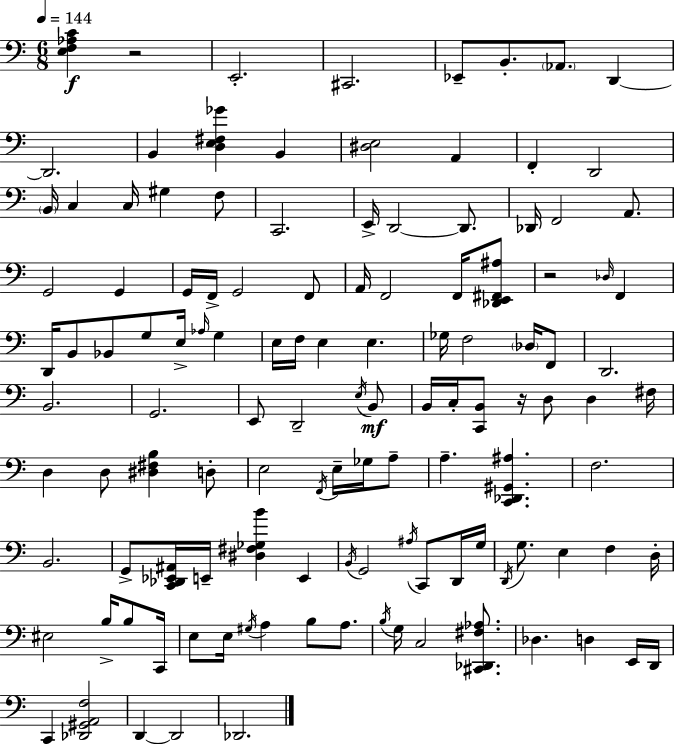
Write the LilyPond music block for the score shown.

{
  \clef bass
  \numericTimeSignature
  \time 6/8
  \key c \major
  \tempo 4 = 144
  <e f aes c'>4\f r2 | e,2.-. | cis,2. | ees,8-- b,8.-. \parenthesize aes,8. d,4~ | \break d,2. | b,4 <d e fis ges'>4 b,4 | <dis e>2 a,4 | f,4-. d,2 | \break \parenthesize b,16 c4 c16 gis4 f8 | c,2. | e,16-> d,2~ d,8. | des,16 f,2 a,8. | \break g,2 g,4 | g,16 f,16-> g,2 f,8 | a,16 f,2 f,16 <des, e, fis, ais>8 | r2 \grace { des16 } f,4 | \break d,16 b,8 bes,8 g8 e16-> \grace { aes16 } g4 | e16 f16 e4 e4. | ges16 f2 \parenthesize des16 f,8 | d,2. | \break b,2. | g,2. | e,8 d,2-- \acciaccatura { e16 }\mf b,8 | b,16 c16-. <c, b,>8 r16 d8 d4 fis16 | \break d4 d8 <dis fis b>4 d8-. | e2 \acciaccatura { f,16 } e16-- ges16 a8-- | a4.-- <c, des, gis, ais>4. | f2. | \break b,2. | g,8-> <c, des, ees, ais,>16 e,16-- <dis fis ges b'>4 e,4 | \acciaccatura { b,16 } g,2 \acciaccatura { ais16 } c,8 d,16 g16 | \acciaccatura { d,16 } g8. e4 f4 d16-. | \break eis2 b16-> b8 c,16 | e8 e16 \acciaccatura { gis16 } a4 b8 a8. | \acciaccatura { b16 } g16 c2 <cis, des, fis aes>8. | des4. d4 e,16 d,16 | \break c,4 <des, gis, a, f>2 | d,4~ d,2 | des,2. | \bar "|."
}